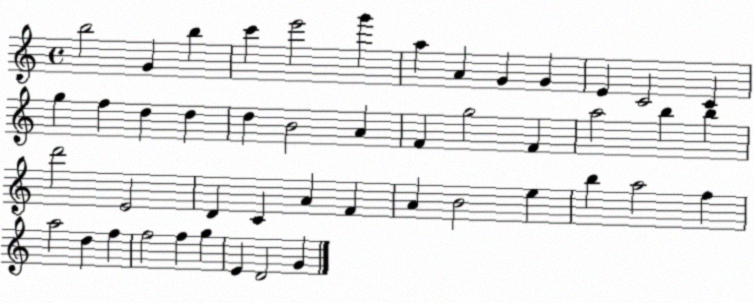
X:1
T:
M:C
L:1/8
K:C
b4 G2 b2 | c'2 e'4 g'2 | a2 A2 G2 G2 | E2 C4 C2 |
g2 f2 d2 d2 | d2 B4 A2 | F2 g4 F2 | a4 b2 b2 |
d'4 E4 | D2 C2 A2 F2 | A2 B4 e2 | b2 a4 f2 |
a4 d2 f2 | f4 f2 g2 | E2 D4 G2 |]